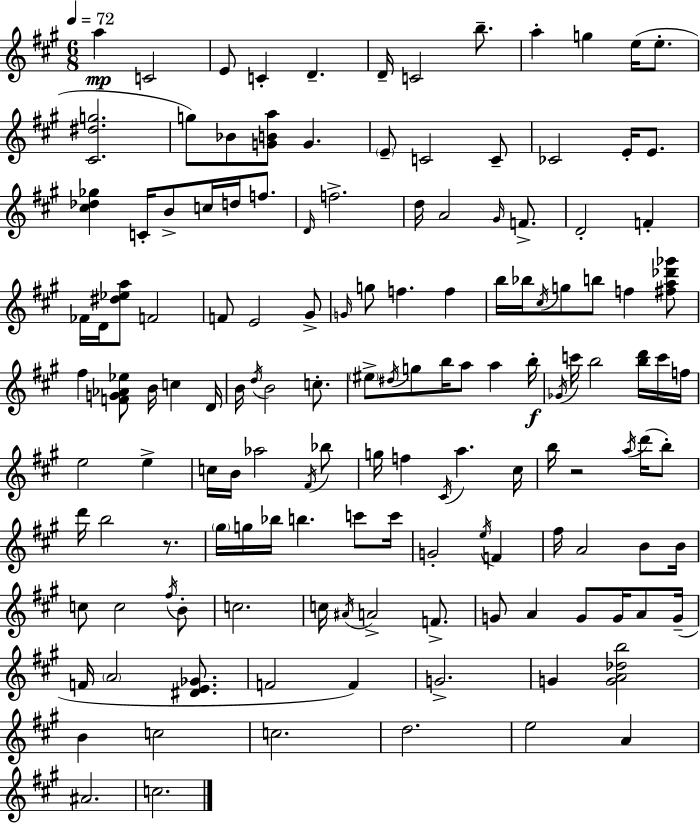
X:1
T:
M:6/8
L:1/8
Q:1/4=72
K:A
!mp!a2 =C4 | E .=C2 !tenuto!D3 | !tenuto!D/2 =C4 !tenuto!b3/2 | .a2 =g2 (e/2 .e3/2 |
[C^d=g]6 | =g) _B [=G=Ba] =G3 | !tenuto!E =C4 !tenuto!=C | _C4 .E/2 E3/2 |
[c_d_g]2 .=C/2 !accent!B =c/2 =d/2 =f3/2 | {D/2} !accent!=f6 | d/2 A4 {G/2} !accent!=F3/2 | .D4 .=F2 |
_F/2 D/2 [^d_ea] =F4 | =F E4 !accent!G | {=G/2} =g =f3 =f2 | b/2 _b/2 {/c/2} =g =b =f2 [^fa_d'_g'] |
f2 [=F=G_A_e] B/2 =c2 D/2 | B/2 {/d/2} B4 .=c3/2 | !accent!^e {/^d/2} =g b/2 a a2 !f!.b/2 | {/_G/2} =c'/2 b4 [bd']/2 =c'/2 =f/2 |
e4 !accent!e2 | =c/2 B/2 _a4 {/F/2} _b | =g/2 =f2 {/C/2} a3 c/2 | b/2 z4 {/a/2} (d'/2 .b) |
d'/2 b4 z3/2 | g/2 =g/2 _b/2 =b3 =c' =c'/2 | .=G4 {/e/2} =F2 | f/2 A4 B B/2 |
=c =c4 {/f/2} .B | =c6 | =c/2 {/^A/2} !accent!=A4 !accent!=F3/2 | =G A2 =G =G/2 A (!tenuto!=G/2 |
=F/2 A4 [^DE_G]3/2 | =F4 =F2) | !accent!=G6 | =G2 [=GA_db]4 |
B2 =c4 | =c6 | d6 | e4 A2 |
^A6 | =c6 |]